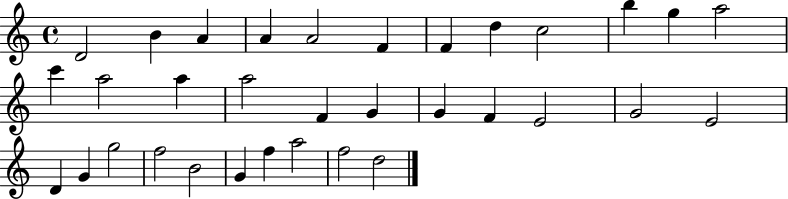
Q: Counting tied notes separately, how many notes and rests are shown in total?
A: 33